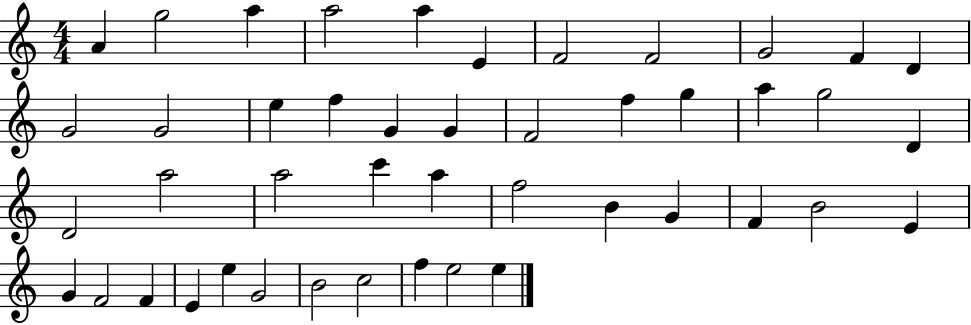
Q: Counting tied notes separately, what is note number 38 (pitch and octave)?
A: E4